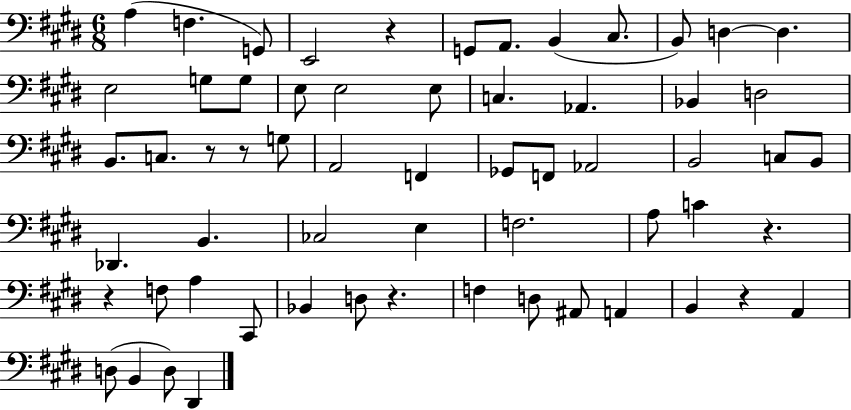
A3/q F3/q. G2/e E2/h R/q G2/e A2/e. B2/q C#3/e. B2/e D3/q D3/q. E3/h G3/e G3/e E3/e E3/h E3/e C3/q. Ab2/q. Bb2/q D3/h B2/e. C3/e. R/e R/e G3/e A2/h F2/q Gb2/e F2/e Ab2/h B2/h C3/e B2/e Db2/q. B2/q. Cb3/h E3/q F3/h. A3/e C4/q R/q. R/q F3/e A3/q C#2/e Bb2/q D3/e R/q. F3/q D3/e A#2/e A2/q B2/q R/q A2/q D3/e B2/q D3/e D#2/q